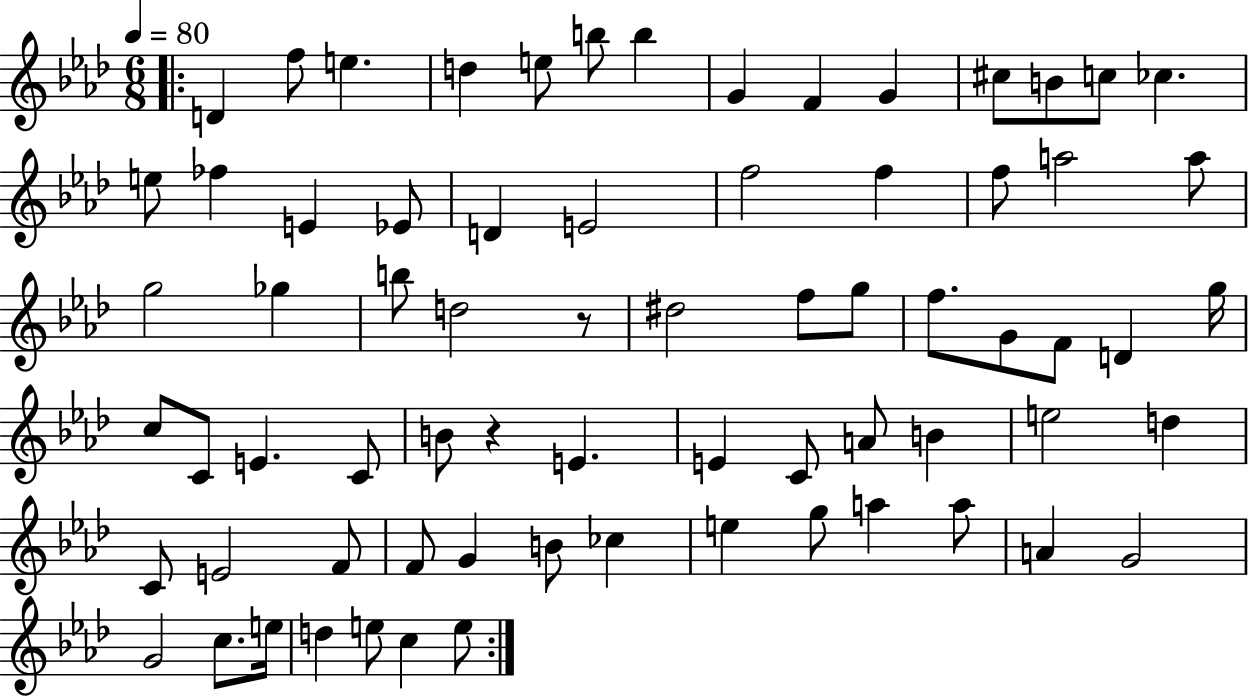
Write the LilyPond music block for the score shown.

{
  \clef treble
  \numericTimeSignature
  \time 6/8
  \key aes \major
  \tempo 4 = 80
  \repeat volta 2 { \bar ".|:" d'4 f''8 e''4. | d''4 e''8 b''8 b''4 | g'4 f'4 g'4 | cis''8 b'8 c''8 ces''4. | \break e''8 fes''4 e'4 ees'8 | d'4 e'2 | f''2 f''4 | f''8 a''2 a''8 | \break g''2 ges''4 | b''8 d''2 r8 | dis''2 f''8 g''8 | f''8. g'8 f'8 d'4 g''16 | \break c''8 c'8 e'4. c'8 | b'8 r4 e'4. | e'4 c'8 a'8 b'4 | e''2 d''4 | \break c'8 e'2 f'8 | f'8 g'4 b'8 ces''4 | e''4 g''8 a''4 a''8 | a'4 g'2 | \break g'2 c''8. e''16 | d''4 e''8 c''4 e''8 | }
}